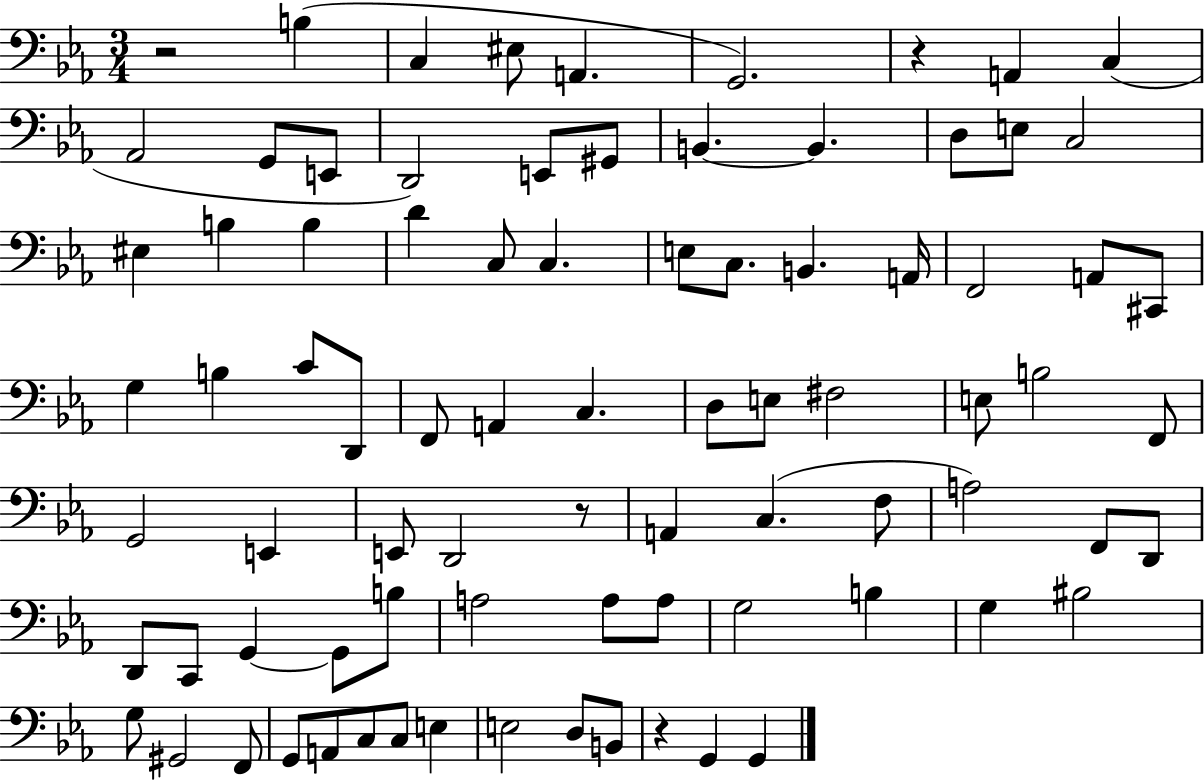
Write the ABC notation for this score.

X:1
T:
M:3/4
L:1/8
K:Eb clef=bass
z4 (=B,2 | C,2 ^E, =A,,3 | G,,6) | z2 =A,,2 (C,2 |
A,,4 G,, =E,, | D,,4) =E,, ^G,, | =B,,3- =B,,3 | D, =E, C,4 |
^E,2 =B,2 =B,2 | D2 C, C,3 | =E, C,3/2 =B,,3 =A,,/2 | F,,4 =A,, ^C,, |
G,2 =B,2 C D,, | F,, =A,,2 C,3 | D, =E, ^F,4 | =E, =B,4 F,, |
G,,4 =E,,2 | =E,, D,,4 z | =A,,2 (C,3 F, | =A,4) F,, D,, |
D,, C,, G,,2- G,, =B, | =A,4 =A, =A, | G,4 =B,2 | G,2 ^B,4 |
G, ^G,,4 F,, | G,, =A,, C, C, =E,2 | =E,4 D, =B,, | z2 G,,2 G,,2 |]